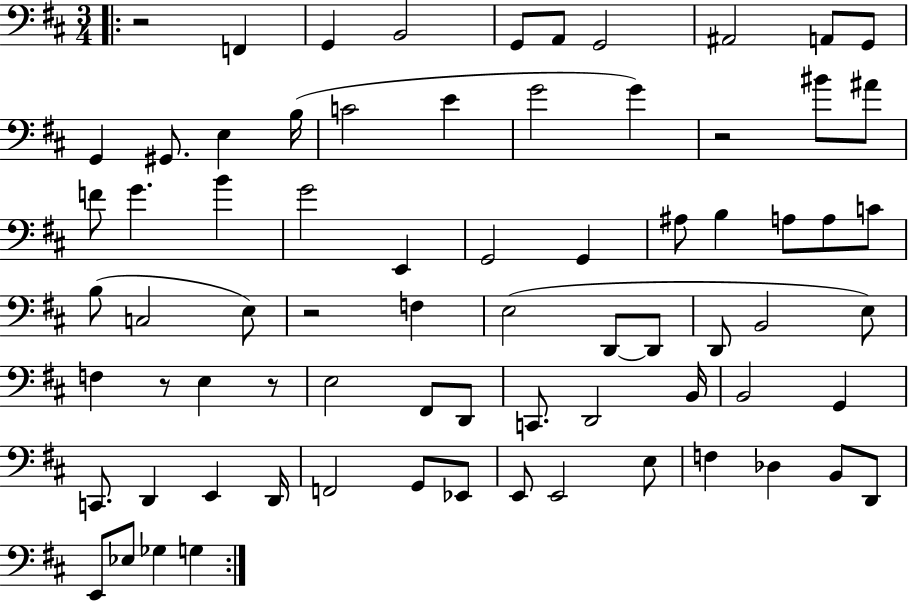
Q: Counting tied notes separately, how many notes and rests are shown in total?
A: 74